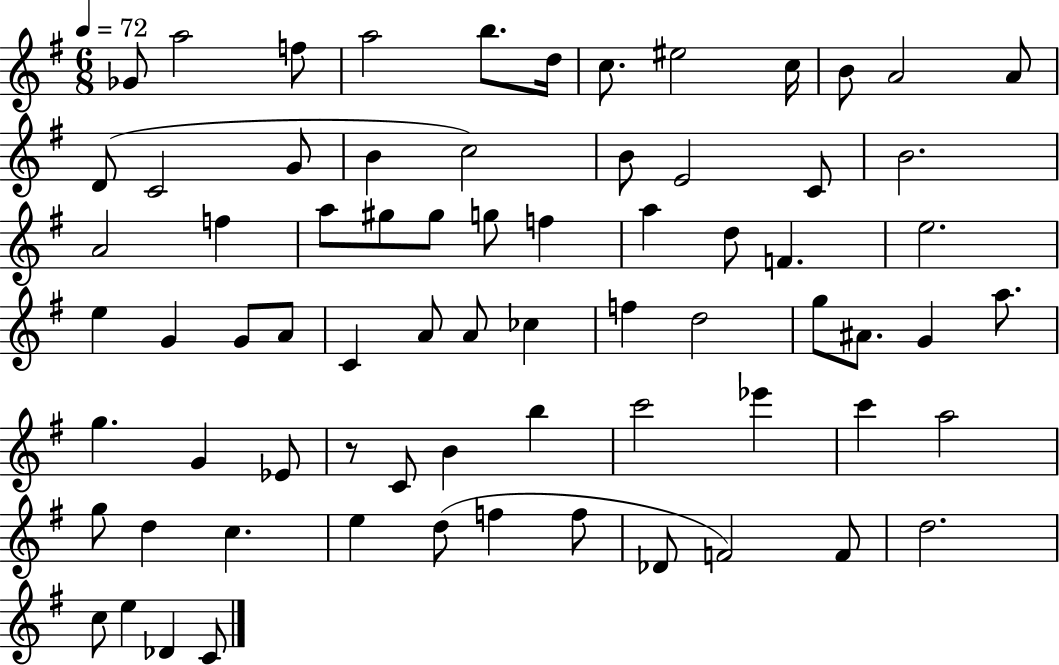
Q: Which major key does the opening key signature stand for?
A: G major